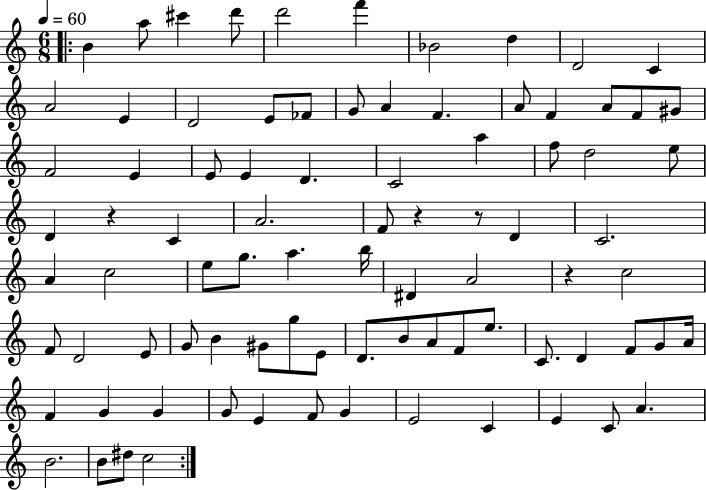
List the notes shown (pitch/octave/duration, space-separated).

B4/q A5/e C#6/q D6/e D6/h F6/q Bb4/h D5/q D4/h C4/q A4/h E4/q D4/h E4/e Fb4/e G4/e A4/q F4/q. A4/e F4/q A4/e F4/e G#4/e F4/h E4/q E4/e E4/q D4/q. C4/h A5/q F5/e D5/h E5/e D4/q R/q C4/q A4/h. F4/e R/q R/e D4/q C4/h. A4/q C5/h E5/e G5/e. A5/q. B5/s D#4/q A4/h R/q C5/h F4/e D4/h E4/e G4/e B4/q G#4/e G5/e E4/e D4/e. B4/e A4/e F4/e E5/e. C4/e. D4/q F4/e G4/e A4/s F4/q G4/q G4/q G4/e E4/q F4/e G4/q E4/h C4/q E4/q C4/e A4/q. B4/h. B4/e D#5/e C5/h